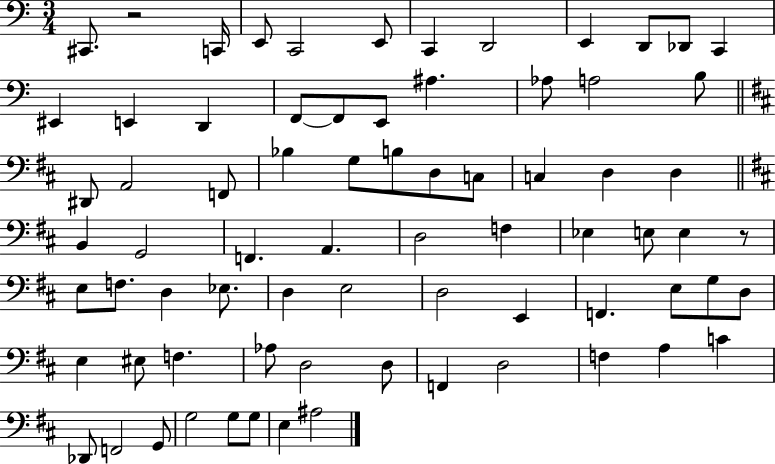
X:1
T:
M:3/4
L:1/8
K:C clef=bass
^C,,3/2 z4 =C,,/2 | E,, C,,4 E,, | C,,2 D,,4 | E,,2 D,, _D,, C,,2 |
^E,,2 =E,,2 D,,2 | F,,- F,, E,, ^A,3 | _A, =A,4 B, ||
K:Bm clef=bass
^D,, A,,4 =F,, | _B,2 G, =B, D, =C, | =C,2 D,2 D,2 ||
K:Bm clef=bass
B,,2 G,,4 | =F,,3 A,,3 | D,4 =F,2 | _E,2 =E, =E,2 z |
E, =F,3/2 D,2 _E,3/2 | D,2 E,4 | D,4 E,,2 | =F,,3 E, G, D, |
E,2 ^E, =F,3 | _A, D,4 D, | =F,,2 D,4 | =F,2 A,2 =C2 |
_D,, =F,,4 G,, | G,4 G, G, | E,2 ^A,4 |]